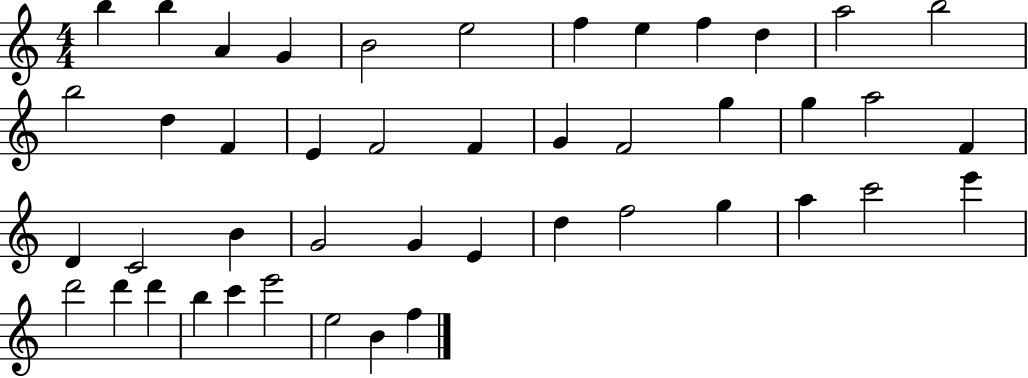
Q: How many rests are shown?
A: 0